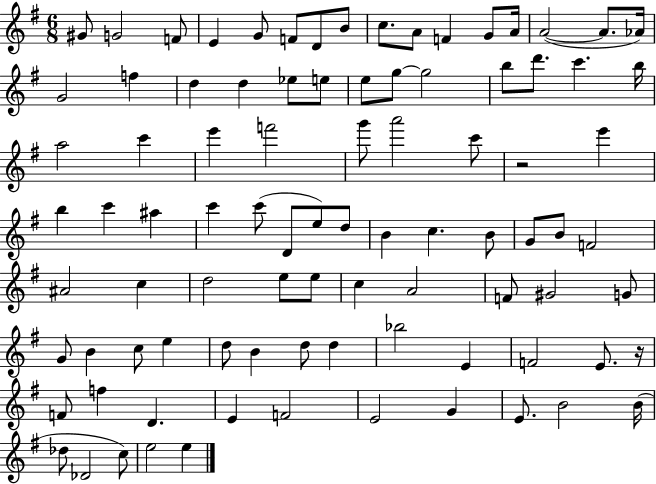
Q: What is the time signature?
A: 6/8